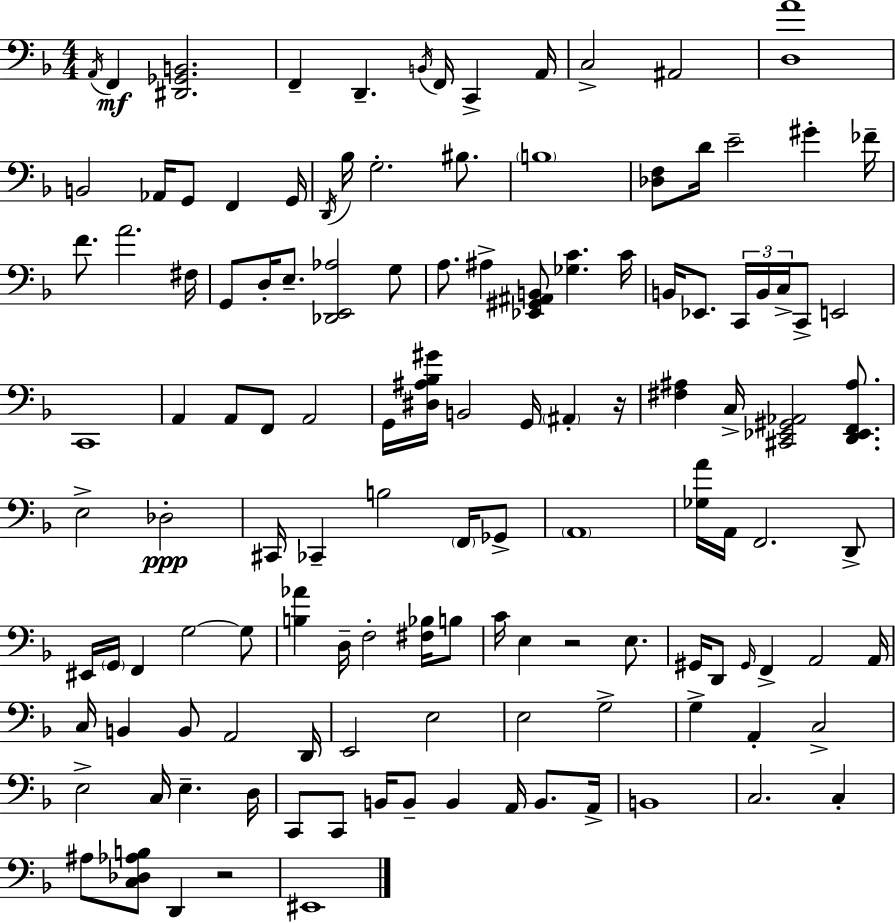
{A2/s} F2/q [D#2,Gb2,B2]/h. F2/q D2/q. {B2/s} F2/s C2/q A2/s C3/h A#2/h [D3,A4]/w B2/h Ab2/s G2/e F2/q G2/s {D2/s} Bb3/s G3/h. B#3/e. B3/w [Db3,F3]/e D4/s E4/h G#4/q Fb4/s F4/e. A4/h. F#3/s G2/e D3/s E3/e. [Db2,E2,Ab3]/h G3/e A3/e. A#3/q [Eb2,G#2,A#2,B2]/e [Gb3,C4]/q. C4/s B2/s Eb2/e. 3(C2/s B2/s C3/s) C2/e E2/h C2/w A2/q A2/e F2/e A2/h G2/s [D#3,A#3,Bb3,G#4]/s B2/h G2/s A#2/q R/s [F#3,A#3]/q C3/s [C#2,Eb2,G#2,Ab2]/h [D2,Eb2,F2,A#3]/e. E3/h Db3/h C#2/s Cb2/q B3/h F2/s Gb2/e A2/w [Gb3,A4]/s A2/s F2/h. D2/e E#2/s G2/s F2/q G3/h G3/e [B3,Ab4]/q D3/s F3/h [F#3,Bb3]/s B3/e C4/s E3/q R/h E3/e. G#2/s D2/e {G#2/s} F2/q A2/h A2/s C3/s B2/q B2/e A2/h D2/s E2/h E3/h E3/h G3/h G3/q A2/q C3/h E3/h C3/s E3/q. D3/s C2/e C2/e B2/s B2/e B2/q A2/s B2/e. A2/s B2/w C3/h. C3/q A#3/e [C3,Db3,Ab3,B3]/e D2/q R/h E#2/w